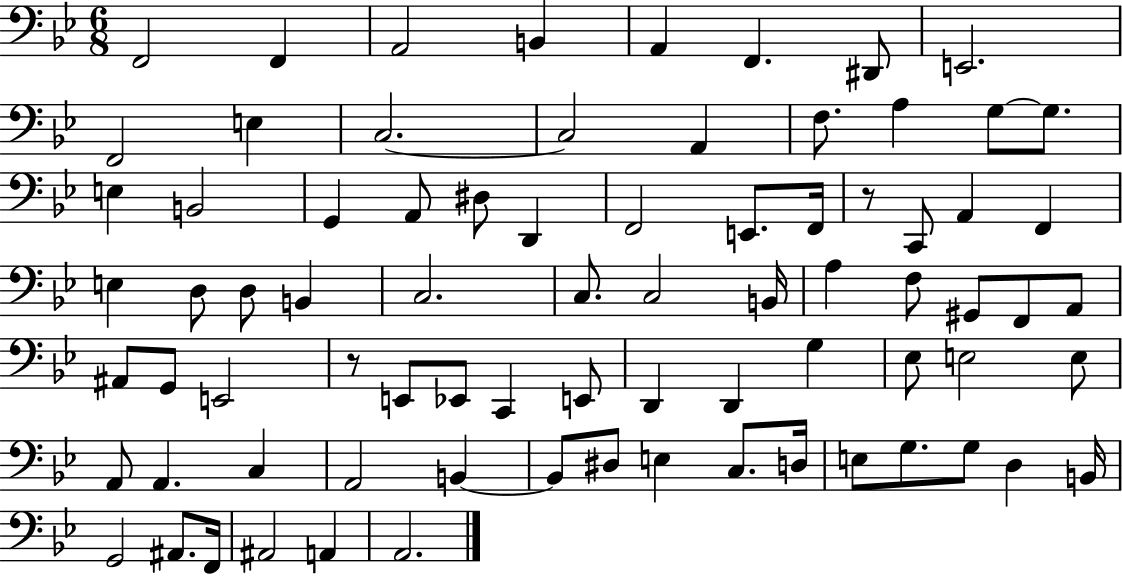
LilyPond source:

{
  \clef bass
  \numericTimeSignature
  \time 6/8
  \key bes \major
  f,2 f,4 | a,2 b,4 | a,4 f,4. dis,8 | e,2. | \break f,2 e4 | c2.~ | c2 a,4 | f8. a4 g8~ g8. | \break e4 b,2 | g,4 a,8 dis8 d,4 | f,2 e,8. f,16 | r8 c,8 a,4 f,4 | \break e4 d8 d8 b,4 | c2. | c8. c2 b,16 | a4 f8 gis,8 f,8 a,8 | \break ais,8 g,8 e,2 | r8 e,8 ees,8 c,4 e,8 | d,4 d,4 g4 | ees8 e2 e8 | \break a,8 a,4. c4 | a,2 b,4~ | b,8 dis8 e4 c8. d16 | e8 g8. g8 d4 b,16 | \break g,2 ais,8. f,16 | ais,2 a,4 | a,2. | \bar "|."
}